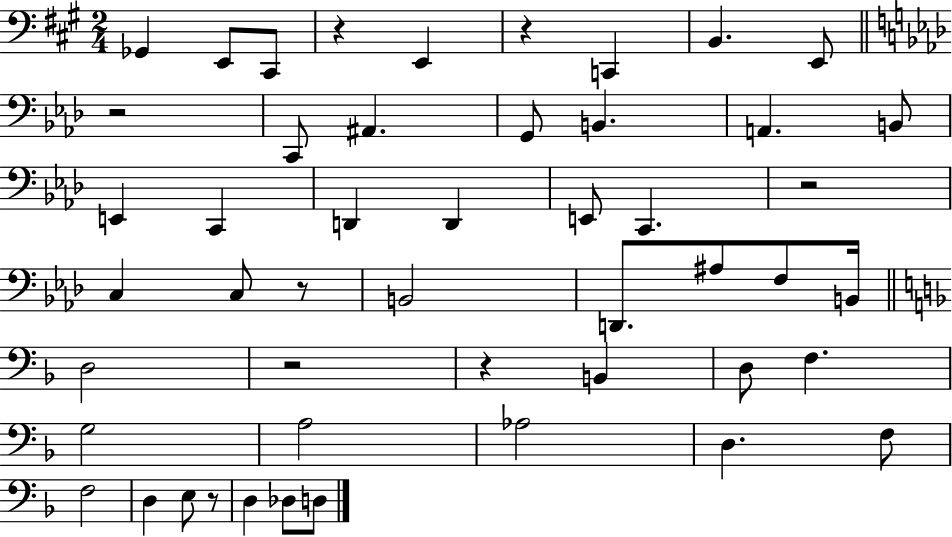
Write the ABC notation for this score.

X:1
T:
M:2/4
L:1/8
K:A clef=bass
_G,,2 E,, C,, | z2 E,,2 | z2 =C,,2 | B,,3 E,, ||
K:Fm clef=bass
z4 | C,, ^A,,3 | G,, =B,,3 | =A,,3 =B,, |
=E,,2 C,,2 | =D,,2 =D,,2 | =E,, C,,3 | z4 |
C,2 C, z | =B,,4 | =D,,3/2 ^A, F, =B,,/2 ||
K:F clef=bass
D,4 | z4 | z2 =B,,2 | D, F,3 |
G,4 | A,4 | _A,4 | D,3 F, |
F,4 | D,2 E, z | D,2 _D, =D, |]